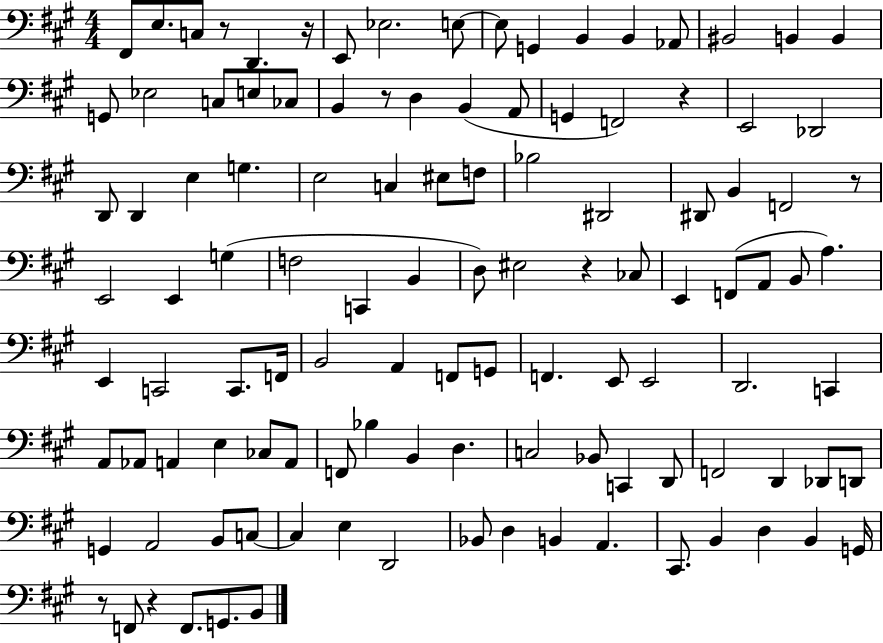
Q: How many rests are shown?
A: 8